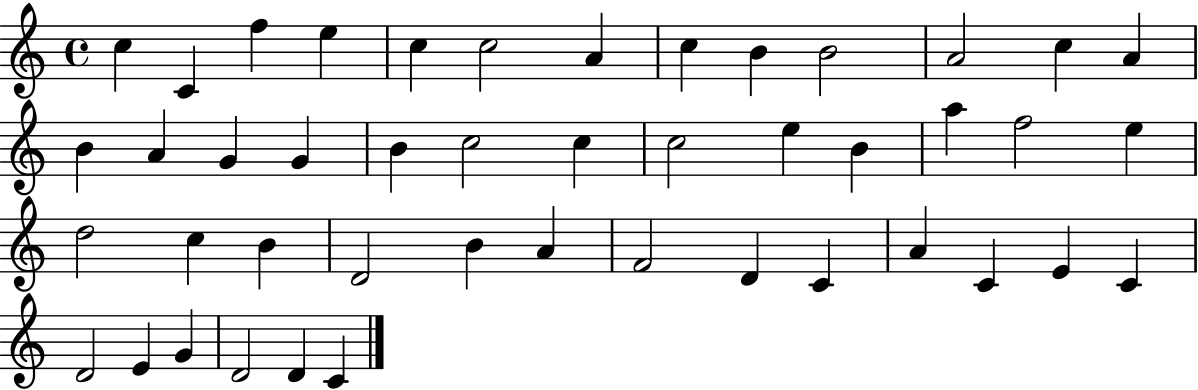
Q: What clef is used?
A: treble